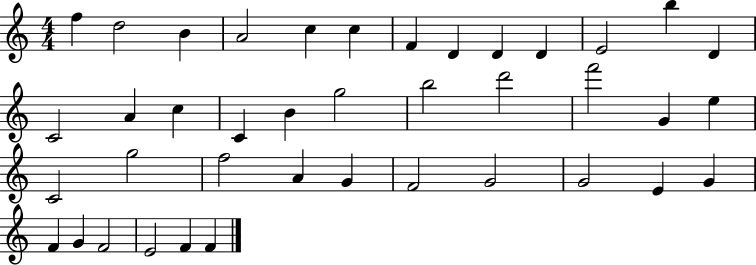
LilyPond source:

{
  \clef treble
  \numericTimeSignature
  \time 4/4
  \key c \major
  f''4 d''2 b'4 | a'2 c''4 c''4 | f'4 d'4 d'4 d'4 | e'2 b''4 d'4 | \break c'2 a'4 c''4 | c'4 b'4 g''2 | b''2 d'''2 | f'''2 g'4 e''4 | \break c'2 g''2 | f''2 a'4 g'4 | f'2 g'2 | g'2 e'4 g'4 | \break f'4 g'4 f'2 | e'2 f'4 f'4 | \bar "|."
}